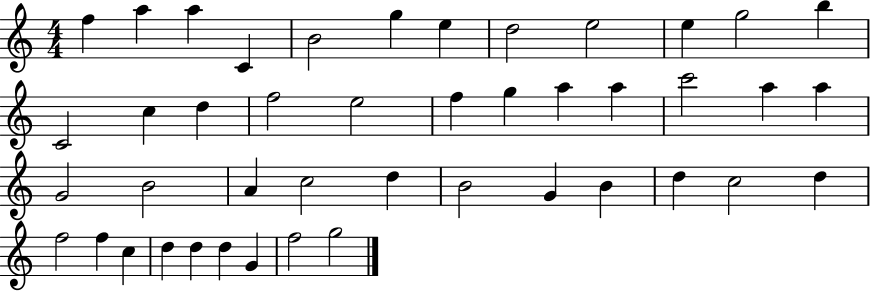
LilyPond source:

{
  \clef treble
  \numericTimeSignature
  \time 4/4
  \key c \major
  f''4 a''4 a''4 c'4 | b'2 g''4 e''4 | d''2 e''2 | e''4 g''2 b''4 | \break c'2 c''4 d''4 | f''2 e''2 | f''4 g''4 a''4 a''4 | c'''2 a''4 a''4 | \break g'2 b'2 | a'4 c''2 d''4 | b'2 g'4 b'4 | d''4 c''2 d''4 | \break f''2 f''4 c''4 | d''4 d''4 d''4 g'4 | f''2 g''2 | \bar "|."
}